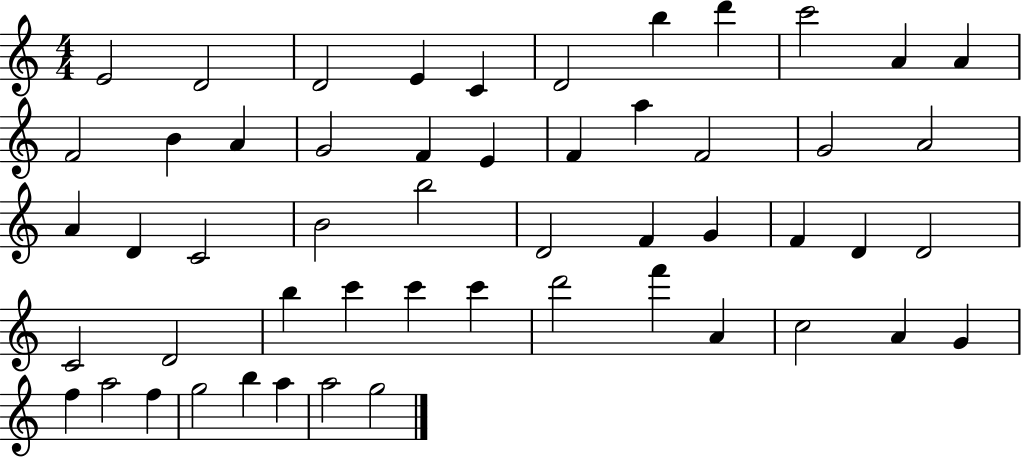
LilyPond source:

{
  \clef treble
  \numericTimeSignature
  \time 4/4
  \key c \major
  e'2 d'2 | d'2 e'4 c'4 | d'2 b''4 d'''4 | c'''2 a'4 a'4 | \break f'2 b'4 a'4 | g'2 f'4 e'4 | f'4 a''4 f'2 | g'2 a'2 | \break a'4 d'4 c'2 | b'2 b''2 | d'2 f'4 g'4 | f'4 d'4 d'2 | \break c'2 d'2 | b''4 c'''4 c'''4 c'''4 | d'''2 f'''4 a'4 | c''2 a'4 g'4 | \break f''4 a''2 f''4 | g''2 b''4 a''4 | a''2 g''2 | \bar "|."
}